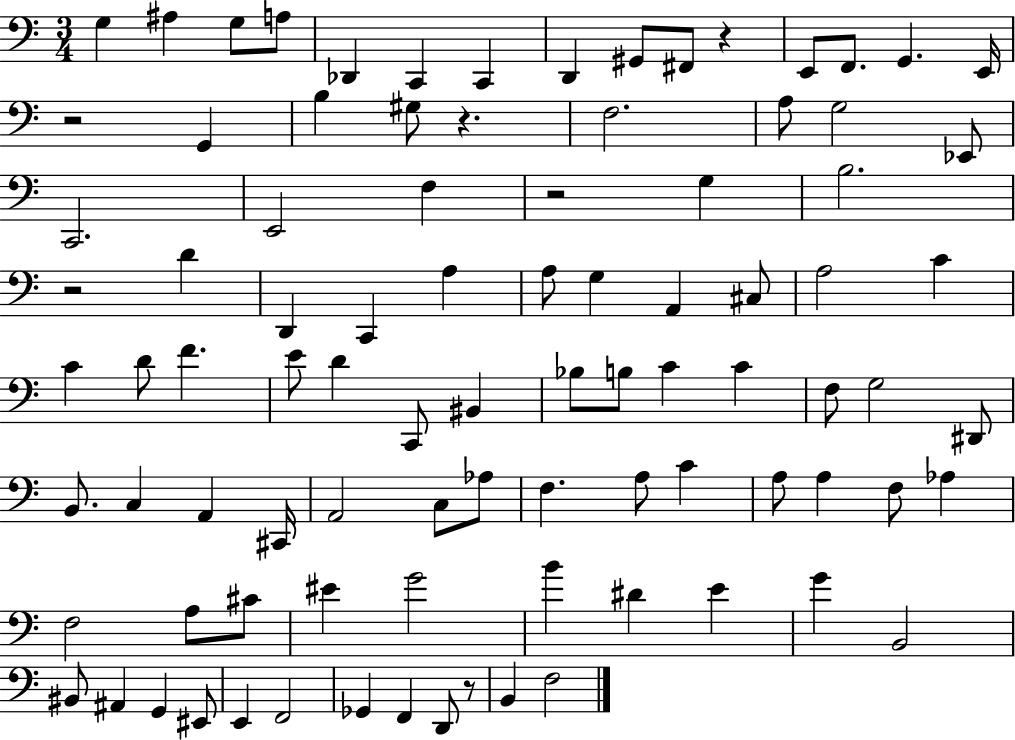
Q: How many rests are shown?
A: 6